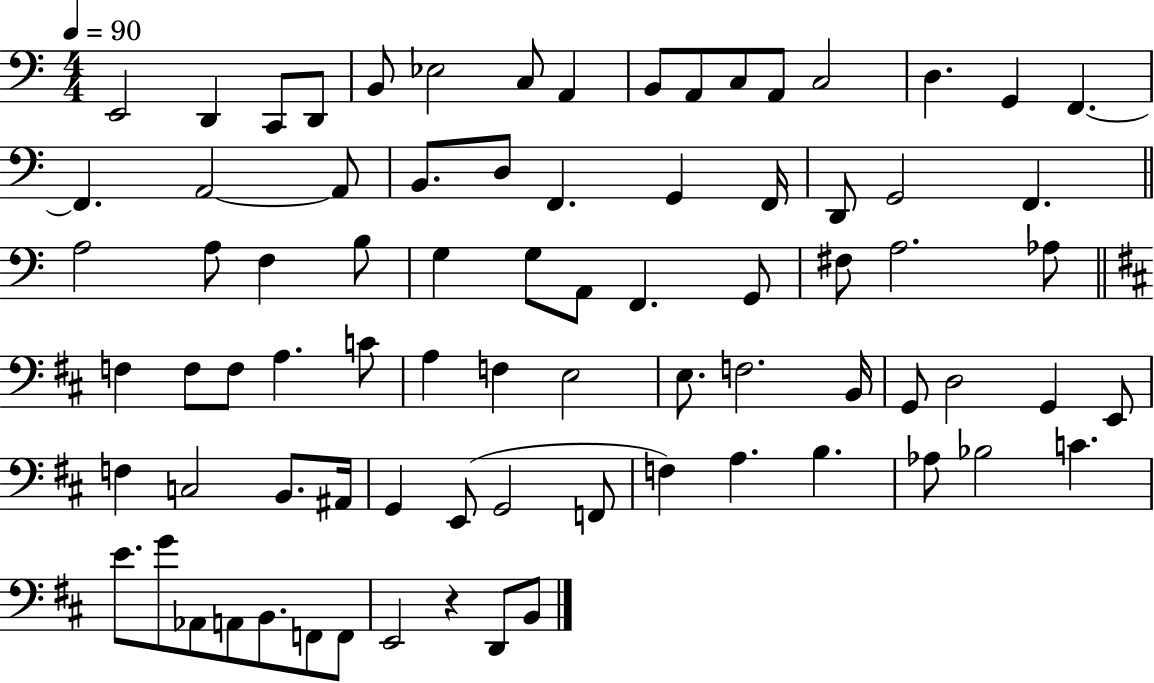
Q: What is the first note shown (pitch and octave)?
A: E2